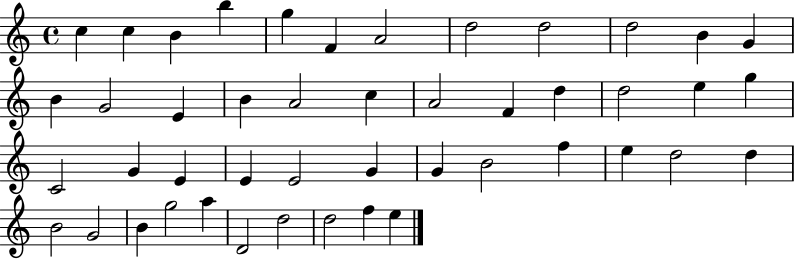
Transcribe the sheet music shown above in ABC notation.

X:1
T:
M:C
L:1/8
K:C
c2 c2 B2 b2 | g2 F2 A4 | d4 d4 | d4 B2 G2 |
B2 G4 E2 | B2 A4 c2 | A4 F2 d2 | d4 e2 g2 |
C4 G2 E2 | E2 E4 G2 | G2 B4 f2 | e2 d4 d2 |
B4 G4 | B2 g4 a2 | D4 d4 | d4 f2 e2 |]